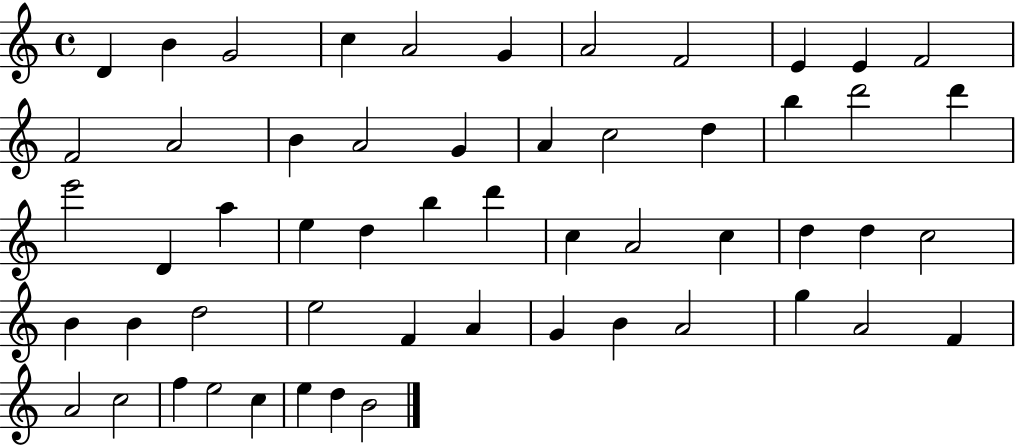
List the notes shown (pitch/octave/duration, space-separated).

D4/q B4/q G4/h C5/q A4/h G4/q A4/h F4/h E4/q E4/q F4/h F4/h A4/h B4/q A4/h G4/q A4/q C5/h D5/q B5/q D6/h D6/q E6/h D4/q A5/q E5/q D5/q B5/q D6/q C5/q A4/h C5/q D5/q D5/q C5/h B4/q B4/q D5/h E5/h F4/q A4/q G4/q B4/q A4/h G5/q A4/h F4/q A4/h C5/h F5/q E5/h C5/q E5/q D5/q B4/h